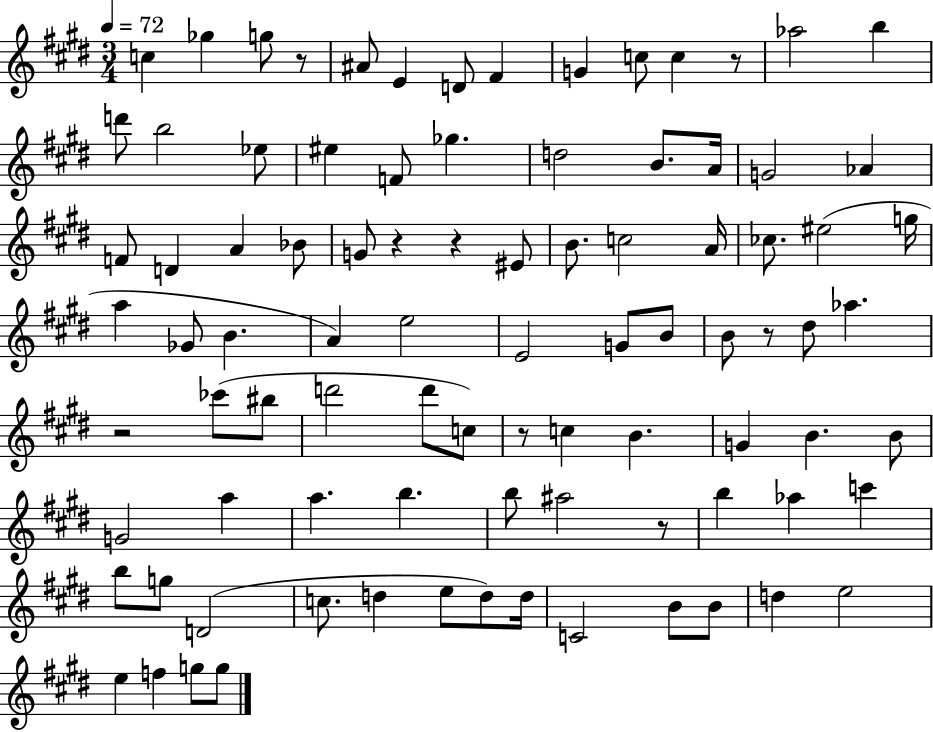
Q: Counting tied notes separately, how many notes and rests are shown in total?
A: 90